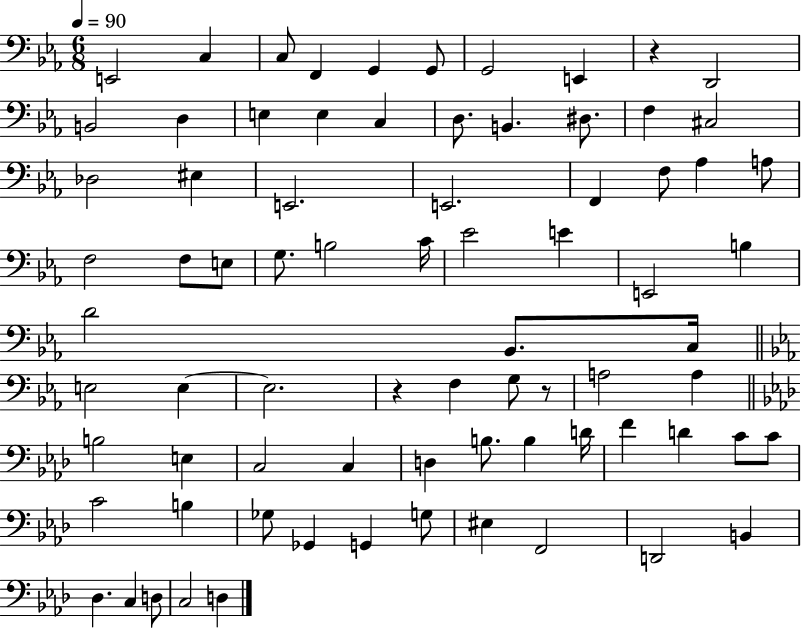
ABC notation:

X:1
T:
M:6/8
L:1/8
Q:1/4=90
K:Eb clef=bass
=E,,4 C,2 | C, F,,2 G,,2 G,, | G,,4 =E,,2 | z2 D,,4 |
=B,,4 D,2 | =E,2 =E,2 C,2 | D,3/2 =B,,3 ^D,3/2 | F,2 ^C,4 |
_D,4 ^E,2 | =E,,6 | =E,,6 | F,,2 F, A,2 =A, |
F,4 F, =E, | G,3/2 =B,4 C/2 | E4 =E2 | =E,,4 =B,2 |
D4 B,,3/2 C,/2 ||
K:Eb clef=bass
=E,4 =E,2- | =E,6 | z2 F,2 G, z | =A,4 =A,2 ||
K:Fm clef=bass
=B,4 =E,2 | C,4 C,2 | =D,2 =B,3/2 =B,2 =D/2 | F2 =D2 C C |
C4 =B,2 | _G, _G,,2 =G,,2 =G, | ^E,2 F,,4 | =D,,4 =B,,2 |
D,3 C,2 =D, | C,4 =D,2 |]